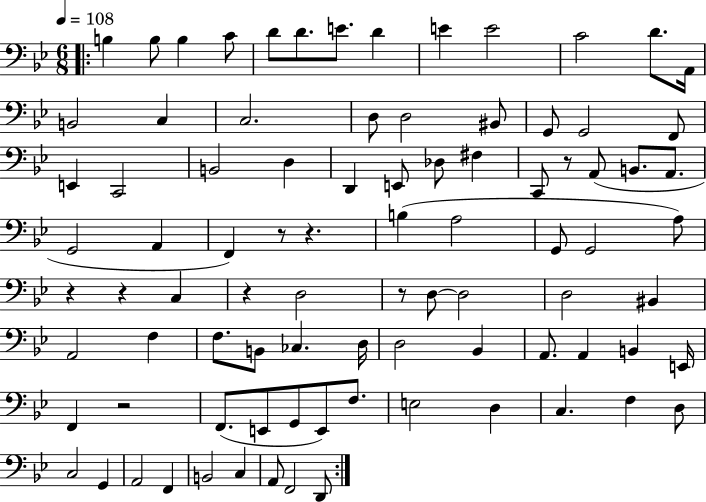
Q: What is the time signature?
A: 6/8